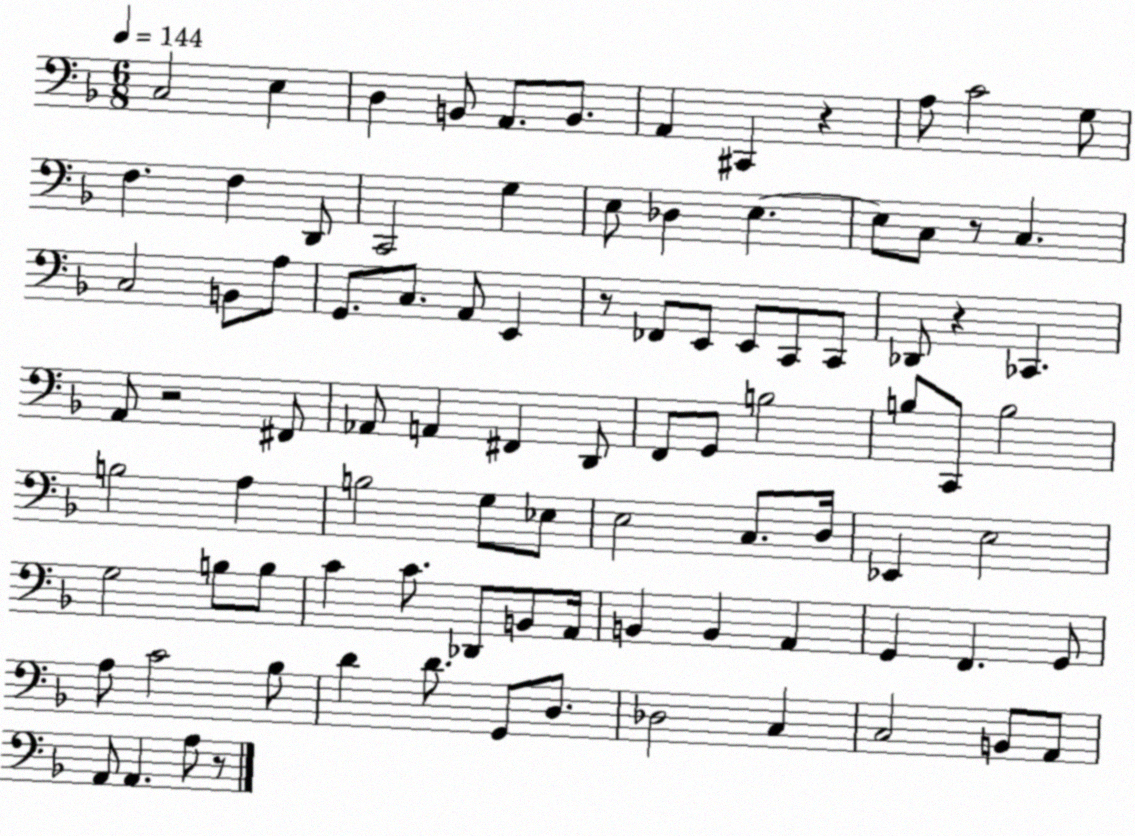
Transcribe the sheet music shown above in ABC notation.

X:1
T:
M:6/8
L:1/8
Q:1/4=144
K:F clef=bass
C,4 E,2 | D,2 =B,, A,,3/2 =B,,3/2 | A,,2 ^C,,2 z2 | A, C4 G, |
F,3 F,2 D,, | C,,4 G,2 | E, _D,2 E,3- | E, C, z C,3 |
C,4 =B,, A, | G,,3/2 C,3/2 A,, E,,2 | z _F,, E,, E,, C,, C,, | _D,, z2 _C,,3 |
A,, z4 ^F,, | _A,, =A,,2 ^F,,2 D,, | F,, G,, =B,4 | =B, C,, =B,4 |
=B,4 A,2 | =B,4 G, _E, | E,4 C,3/2 D,/2 | _E,,2 =E,4 |
G,4 =B, =B, | C2 C3/2 _D,, =B,, A,,/2 | =B,,2 =B,,2 A,,2 | G,,2 F,,3 G,, |
A, C4 B, | D2 D3/2 G,, D,3/2 | _D,4 C,2 | C,4 =B,, A,, |
A,, A,,3 A, z |]